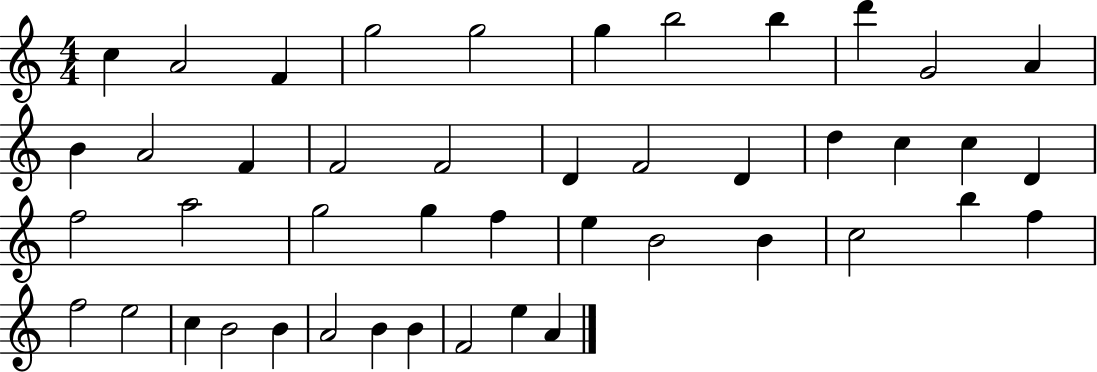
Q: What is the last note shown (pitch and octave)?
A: A4